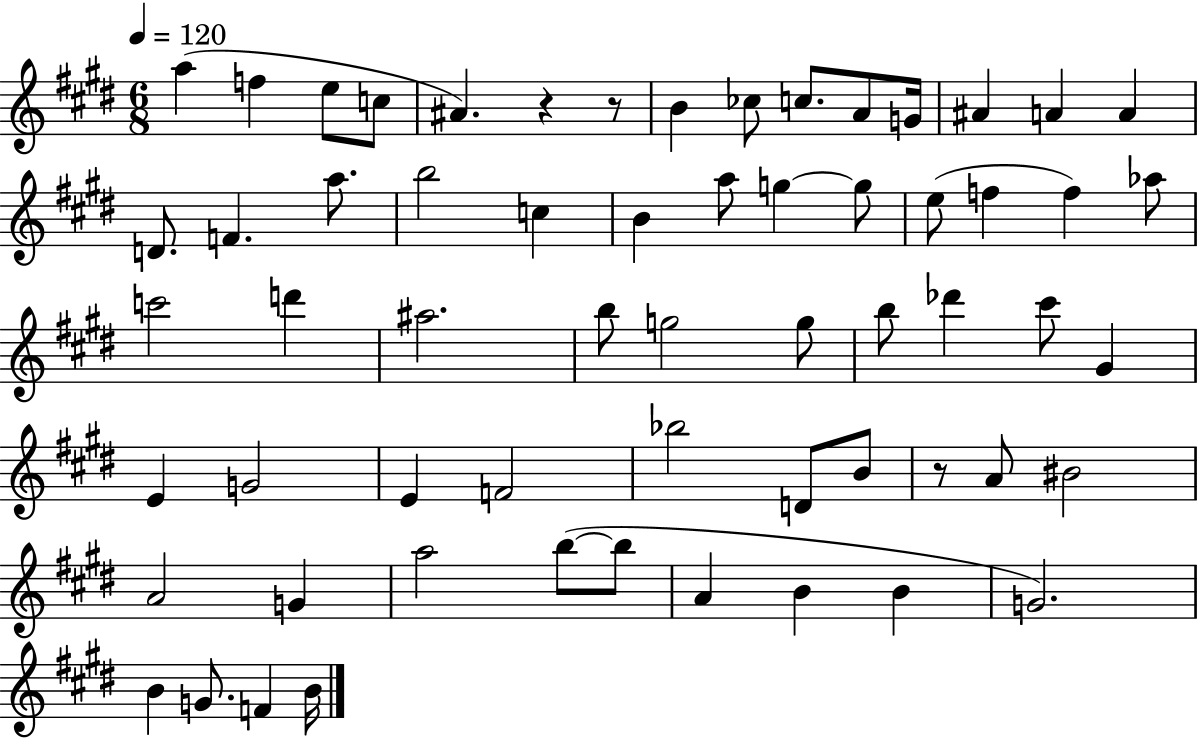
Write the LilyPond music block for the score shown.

{
  \clef treble
  \numericTimeSignature
  \time 6/8
  \key e \major
  \tempo 4 = 120
  a''4( f''4 e''8 c''8 | ais'4.) r4 r8 | b'4 ces''8 c''8. a'8 g'16 | ais'4 a'4 a'4 | \break d'8. f'4. a''8. | b''2 c''4 | b'4 a''8 g''4~ g''8 | e''8( f''4 f''4) aes''8 | \break c'''2 d'''4 | ais''2. | b''8 g''2 g''8 | b''8 des'''4 cis'''8 gis'4 | \break e'4 g'2 | e'4 f'2 | bes''2 d'8 b'8 | r8 a'8 bis'2 | \break a'2 g'4 | a''2 b''8~( b''8 | a'4 b'4 b'4 | g'2.) | \break b'4 g'8. f'4 b'16 | \bar "|."
}